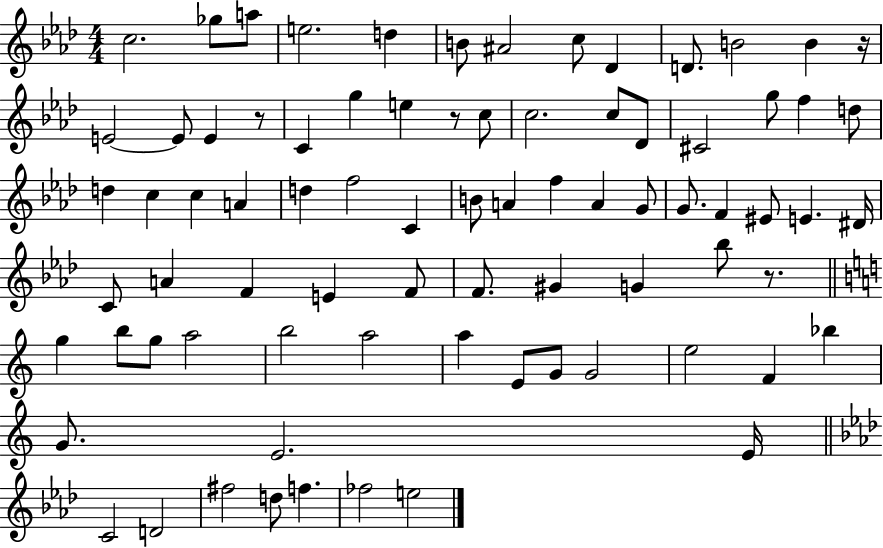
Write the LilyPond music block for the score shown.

{
  \clef treble
  \numericTimeSignature
  \time 4/4
  \key aes \major
  c''2. ges''8 a''8 | e''2. d''4 | b'8 ais'2 c''8 des'4 | d'8. b'2 b'4 r16 | \break e'2~ e'8 e'4 r8 | c'4 g''4 e''4 r8 c''8 | c''2. c''8 des'8 | cis'2 g''8 f''4 d''8 | \break d''4 c''4 c''4 a'4 | d''4 f''2 c'4 | b'8 a'4 f''4 a'4 g'8 | g'8. f'4 eis'8 e'4. dis'16 | \break c'8 a'4 f'4 e'4 f'8 | f'8. gis'4 g'4 bes''8 r8. | \bar "||" \break \key c \major g''4 b''8 g''8 a''2 | b''2 a''2 | a''4 e'8 g'8 g'2 | e''2 f'4 bes''4 | \break g'8. e'2. e'16 | \bar "||" \break \key aes \major c'2 d'2 | fis''2 d''8 f''4. | fes''2 e''2 | \bar "|."
}